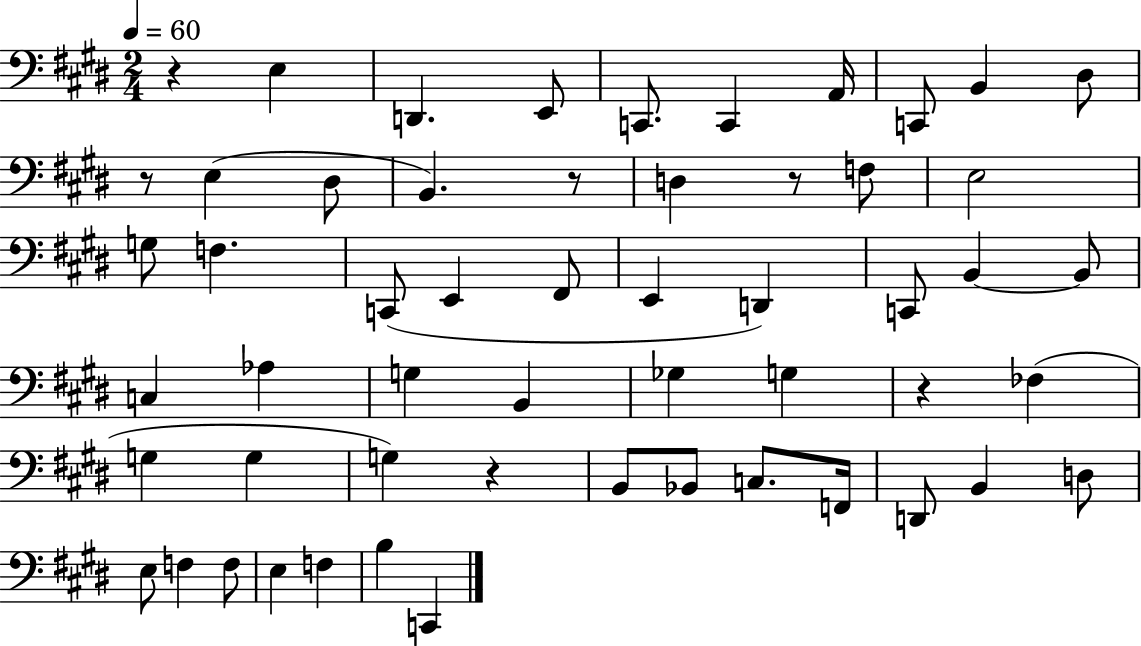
R/q E3/q D2/q. E2/e C2/e. C2/q A2/s C2/e B2/q D#3/e R/e E3/q D#3/e B2/q. R/e D3/q R/e F3/e E3/h G3/e F3/q. C2/e E2/q F#2/e E2/q D2/q C2/e B2/q B2/e C3/q Ab3/q G3/q B2/q Gb3/q G3/q R/q Fb3/q G3/q G3/q G3/q R/q B2/e Bb2/e C3/e. F2/s D2/e B2/q D3/e E3/e F3/q F3/e E3/q F3/q B3/q C2/q